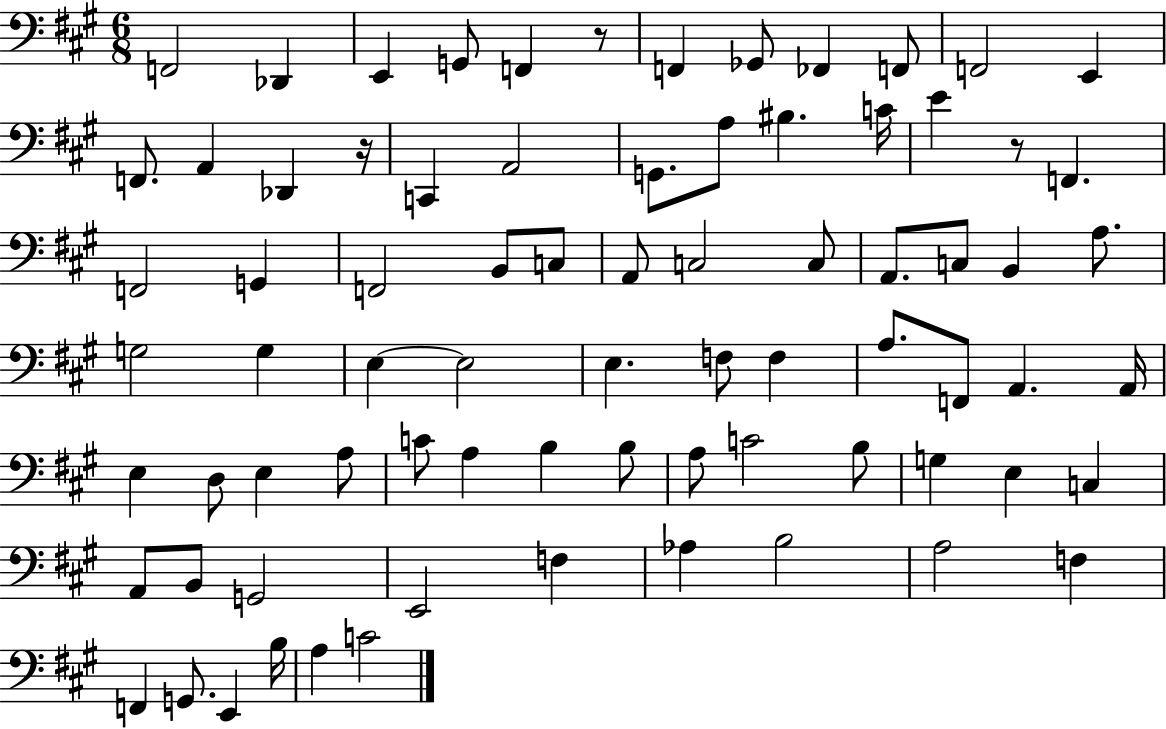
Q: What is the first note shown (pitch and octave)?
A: F2